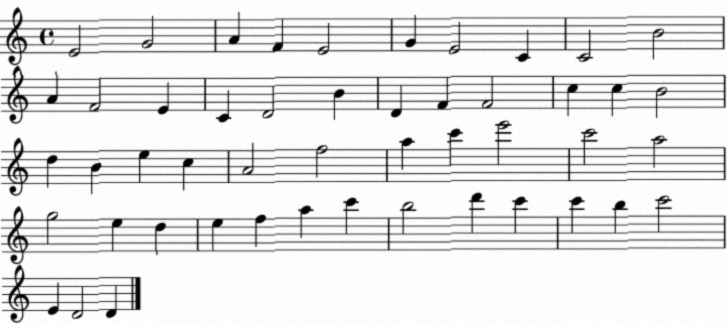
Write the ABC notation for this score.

X:1
T:
M:C
L:1/8
K:C
E4 G4 | A2 F2 E4 | G2 E4 C2 | C4 B4 |
A2 F4 E2 | C2 D4 B2 | D2 F2 F4 | c2 c2 B4 |
d2 B2 e2 c2 | A4 f4 | a2 c'2 e'4 | c'4 a4 |
g4 e2 d2 | e2 f2 a2 c'2 | b4 d'2 c'2 | c'2 b2 c'4 |
E2 D4 D2 |]